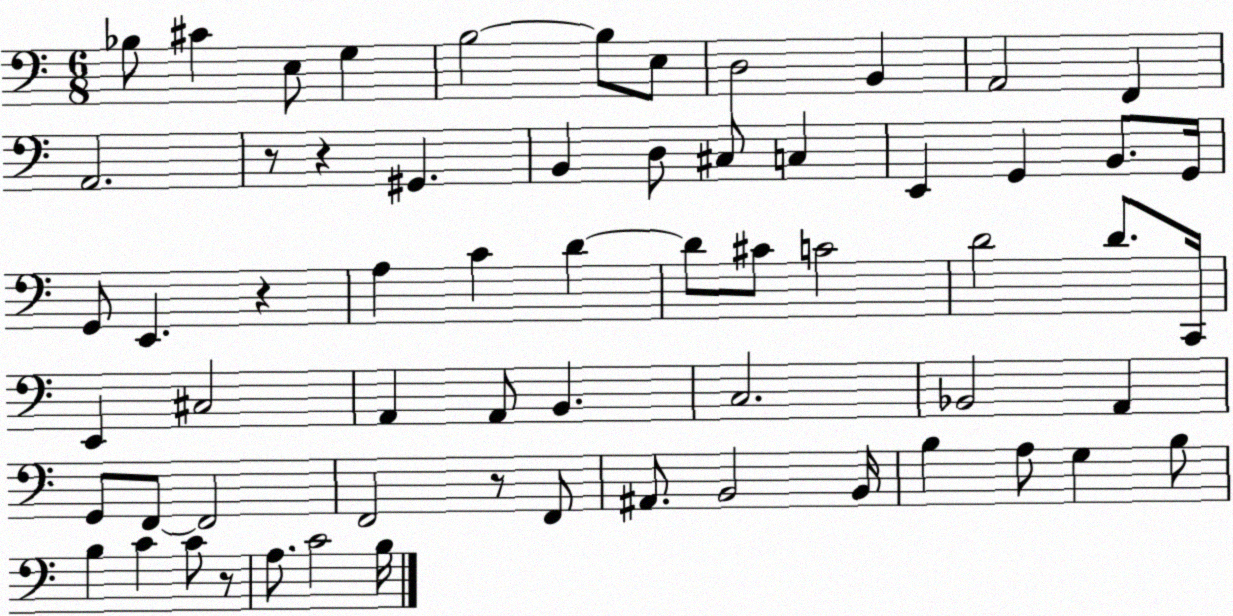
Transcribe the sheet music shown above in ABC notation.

X:1
T:
M:6/8
L:1/8
K:C clef=bass
_B, ^C2 E, G,2 | B,4- B, E, | D,4 B,,2 | A,,4 F,,2 |
A,,6 | z z2 ^G,,3 | B,,2 D, ^C, =C,2 | E,,2 G,,2 B,,3/2 G,,/2 |
G,, E,,3 z2 | A,2 C2 D2- | D ^C =C4 | D4 D3/2 C,,/2 |
E,,2 ^C,4 | A,,2 A,, B,,3 | C,6 | _B,,4 A,,2 |
G,, F,,- F,,4 | F,,4 z F,, | ^A,,3/2 B,,4 B,,/2 | B,2 A, G,2 B, |
B,2 C2 C z | A,3/2 C4 B,/2 |]